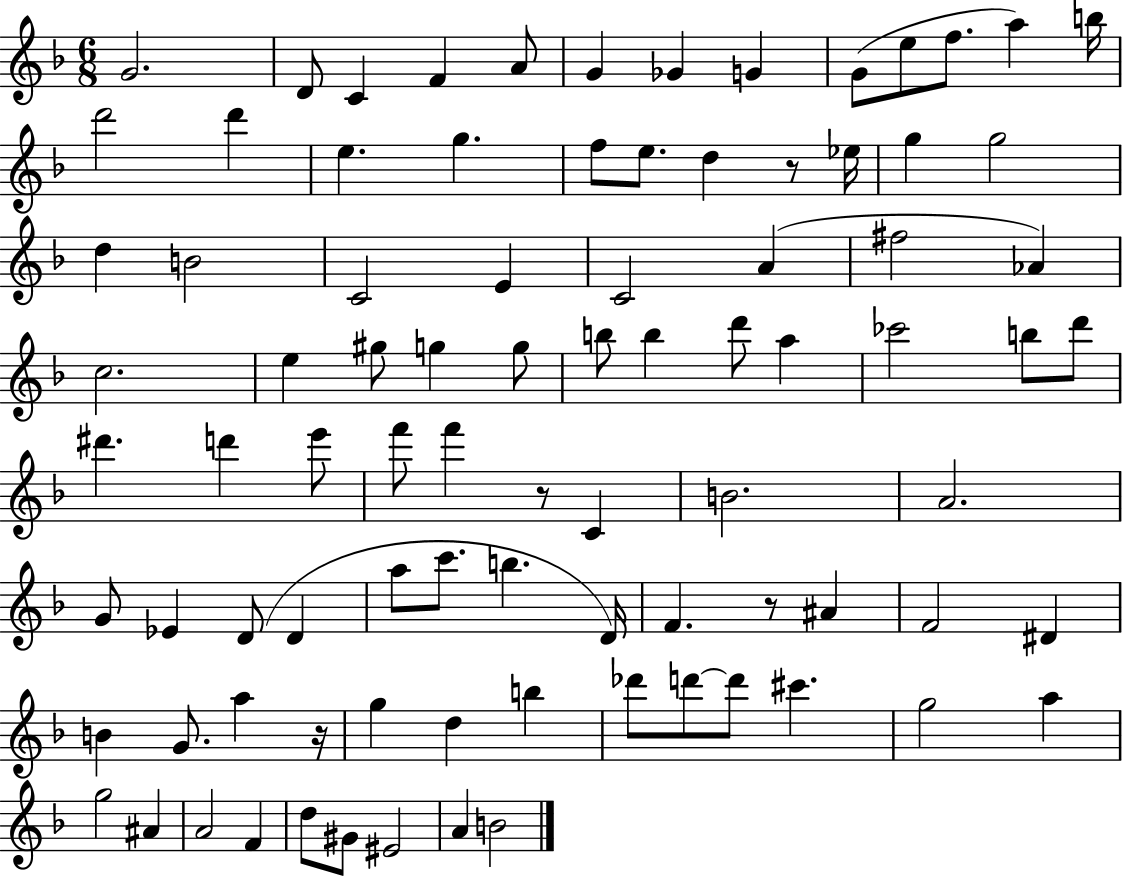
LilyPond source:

{
  \clef treble
  \numericTimeSignature
  \time 6/8
  \key f \major
  g'2. | d'8 c'4 f'4 a'8 | g'4 ges'4 g'4 | g'8( e''8 f''8. a''4) b''16 | \break d'''2 d'''4 | e''4. g''4. | f''8 e''8. d''4 r8 ees''16 | g''4 g''2 | \break d''4 b'2 | c'2 e'4 | c'2 a'4( | fis''2 aes'4) | \break c''2. | e''4 gis''8 g''4 g''8 | b''8 b''4 d'''8 a''4 | ces'''2 b''8 d'''8 | \break dis'''4. d'''4 e'''8 | f'''8 f'''4 r8 c'4 | b'2. | a'2. | \break g'8 ees'4 d'8( d'4 | a''8 c'''8. b''4. d'16) | f'4. r8 ais'4 | f'2 dis'4 | \break b'4 g'8. a''4 r16 | g''4 d''4 b''4 | des'''8 d'''8~ d'''8 cis'''4. | g''2 a''4 | \break g''2 ais'4 | a'2 f'4 | d''8 gis'8 eis'2 | a'4 b'2 | \break \bar "|."
}